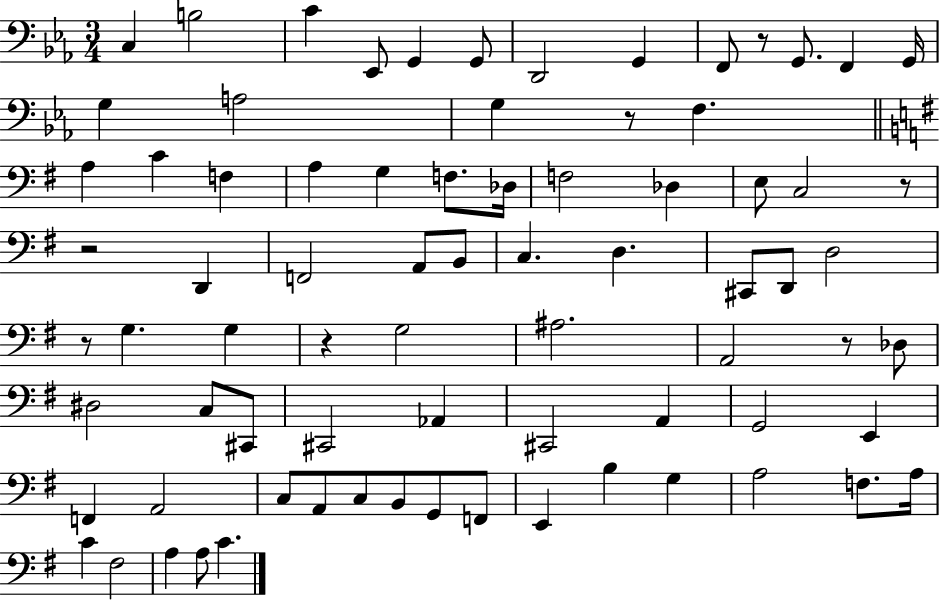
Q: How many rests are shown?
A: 7